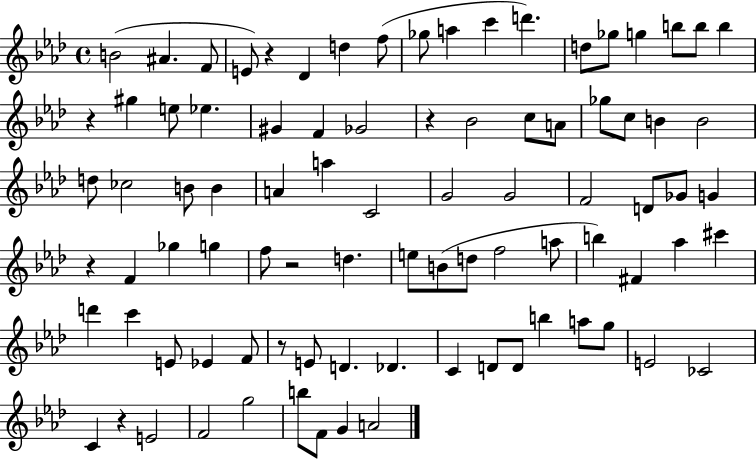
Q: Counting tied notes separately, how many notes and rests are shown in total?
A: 88